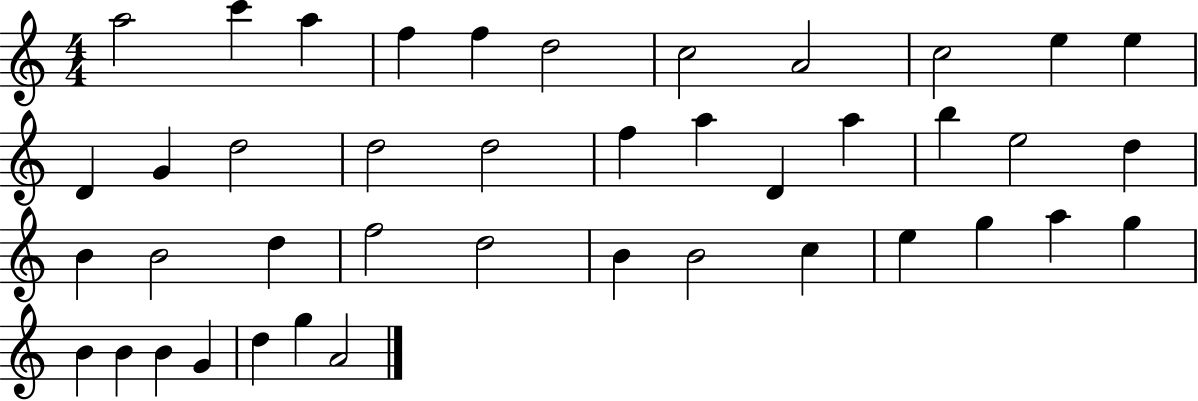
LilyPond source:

{
  \clef treble
  \numericTimeSignature
  \time 4/4
  \key c \major
  a''2 c'''4 a''4 | f''4 f''4 d''2 | c''2 a'2 | c''2 e''4 e''4 | \break d'4 g'4 d''2 | d''2 d''2 | f''4 a''4 d'4 a''4 | b''4 e''2 d''4 | \break b'4 b'2 d''4 | f''2 d''2 | b'4 b'2 c''4 | e''4 g''4 a''4 g''4 | \break b'4 b'4 b'4 g'4 | d''4 g''4 a'2 | \bar "|."
}